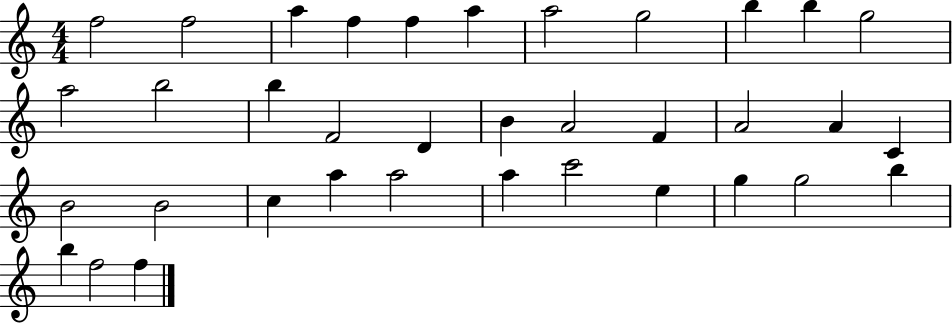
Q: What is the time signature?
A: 4/4